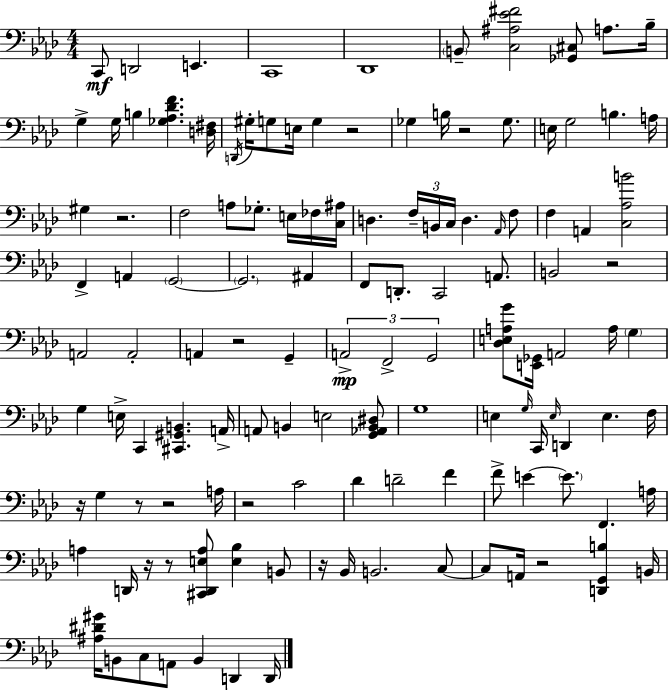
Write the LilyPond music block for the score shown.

{
  \clef bass
  \numericTimeSignature
  \time 4/4
  \key f \minor
  c,8\mf d,2 e,4. | c,1 | des,1 | \parenthesize b,8-- <c ais ees' fis'>2 <ges, cis>8 a8. bes16-- | \break g4-> g16 b4 <ges aes des' f'>4. <d fis>16 | \acciaccatura { d,16 } gis16-. g8 e16 g4 r2 | ges4 b16 r2 ges8. | e16 g2 b4. a16 | \break gis4 r2. | f2 a8 ges8.-. e16 fes16 <c ais>16 | d4. \tuplet 3/2 { f16-- b,16 c16 } d4. \grace { aes,16 } f8 | f4 a,4 <c aes b'>2 | \break f,4-> a,4 \parenthesize g,2~ | \parenthesize g,2. ais,4 | f,8 d,8.-. c,2 a,8. | b,2 r2 | \break a,2 a,2-. | a,4 r2 g,4-- | \tuplet 3/2 { a,2->\mp f,2-> g,2 } | <des e a g'>8 <e, ges,>16 a,2 a16 \parenthesize g4 | \break g4 e16-> c,4 <cis, gis, b,>4. a,16-> | a,8 b,4 e2 <g, aes, b, dis>8 | g1 | e4 \grace { g16 } c,16 \grace { e16 } d,4 e4. f16 | \break r16 g4 r8 r2 a16 | r2 c'2 | des'4 d'2-- f'4 | f'8-> e'4~ \parenthesize e'8. f,4. a16 | \break a4 d,16 r16 r8 <cis, d, e a>8 <e bes>4 b,8 | r16 bes,16 b,2. c8~ | c8 a,16 r2 <d, g, b>4 b,16 | <ais dis' gis'>16 b,8 c8 a,8 b,4 d,4 d,16 | \break \bar "|."
}